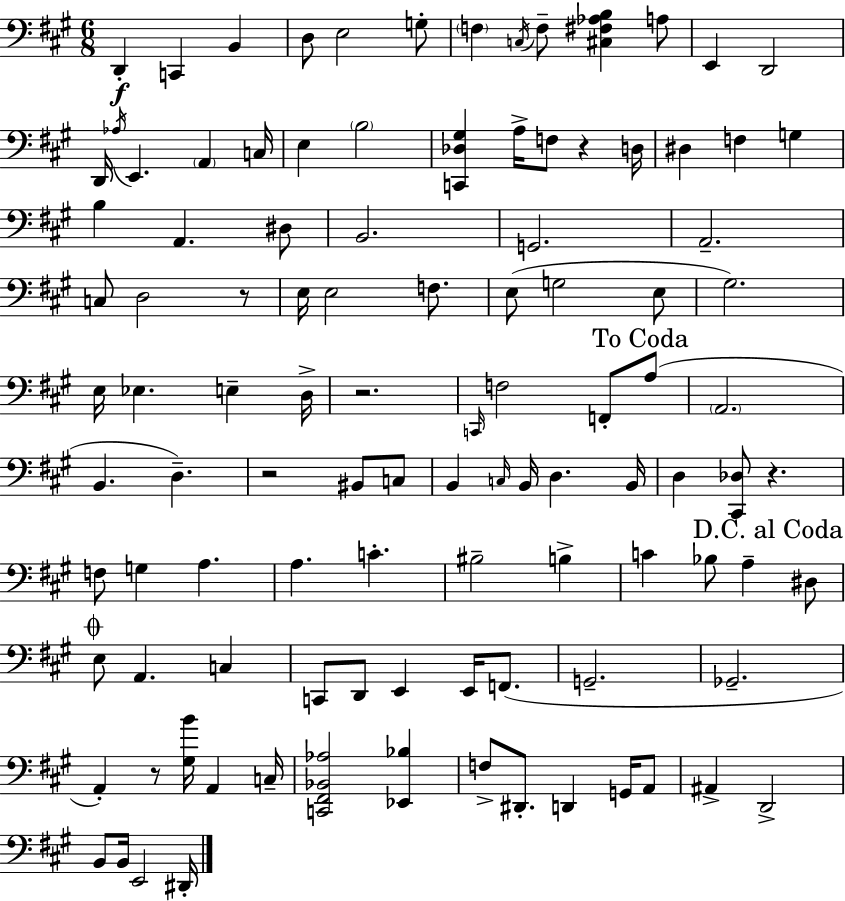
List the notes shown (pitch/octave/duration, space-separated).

D2/q C2/q B2/q D3/e E3/h G3/e F3/q {C3/s} F3/e [C#3,F#3,Ab3,B3]/q A3/e E2/q D2/h D2/s {Ab3/s} E2/q. A2/q C3/s E3/q B3/h [C2,Db3,G#3]/q A3/s F3/e R/q D3/s D#3/q F3/q G3/q B3/q A2/q. D#3/e B2/h. G2/h. A2/h. C3/e D3/h R/e E3/s E3/h F3/e. E3/e G3/h E3/e G#3/h. E3/s Eb3/q. E3/q D3/s R/h. {C2/s} F3/h F2/e A3/e A2/h. B2/q. D3/q. R/h B#2/e C3/e B2/q {C3/s} B2/s D3/q. B2/s D3/q [C#2,Db3]/e R/q. F3/e G3/q A3/q. A3/q. C4/q. B#3/h B3/q C4/q Bb3/e A3/q D#3/e E3/e A2/q. C3/q C2/e D2/e E2/q E2/s F2/e. G2/h. Gb2/h. A2/q R/e [G#3,B4]/s A2/q C3/s [C2,F#2,Bb2,Ab3]/h [Eb2,Bb3]/q F3/e D#2/e. D2/q G2/s A2/e A#2/q D2/h B2/e B2/s E2/h D#2/s